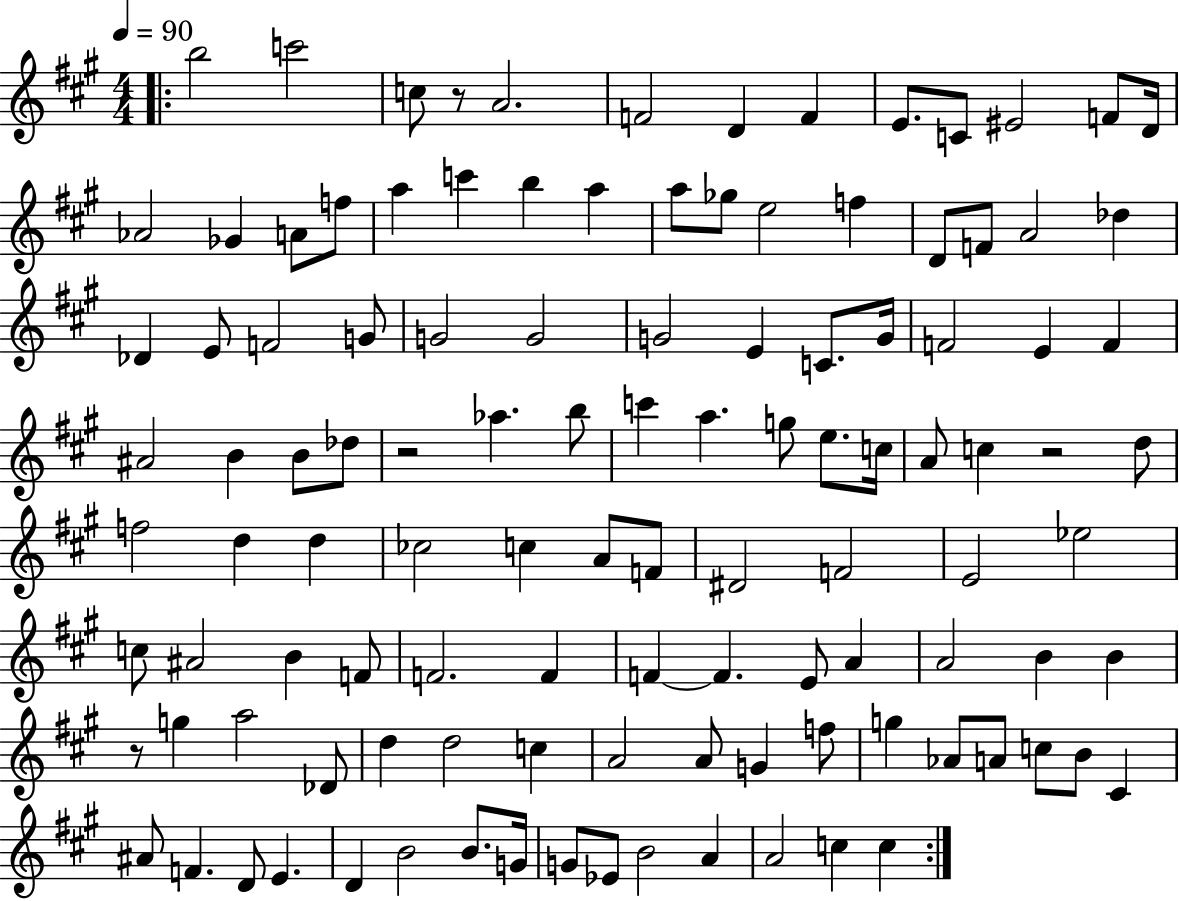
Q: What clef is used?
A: treble